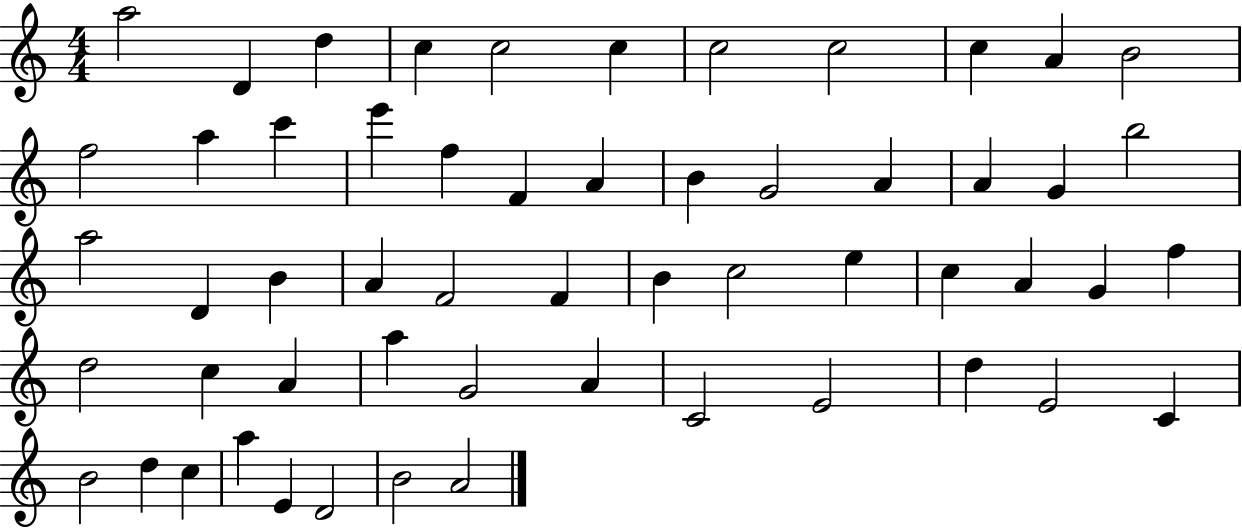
{
  \clef treble
  \numericTimeSignature
  \time 4/4
  \key c \major
  a''2 d'4 d''4 | c''4 c''2 c''4 | c''2 c''2 | c''4 a'4 b'2 | \break f''2 a''4 c'''4 | e'''4 f''4 f'4 a'4 | b'4 g'2 a'4 | a'4 g'4 b''2 | \break a''2 d'4 b'4 | a'4 f'2 f'4 | b'4 c''2 e''4 | c''4 a'4 g'4 f''4 | \break d''2 c''4 a'4 | a''4 g'2 a'4 | c'2 e'2 | d''4 e'2 c'4 | \break b'2 d''4 c''4 | a''4 e'4 d'2 | b'2 a'2 | \bar "|."
}